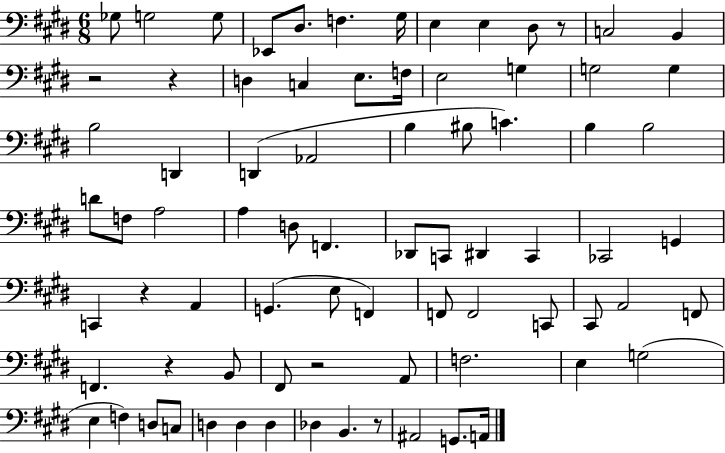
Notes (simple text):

Gb3/e G3/h G3/e Eb2/e D#3/e. F3/q. G#3/s E3/q E3/q D#3/e R/e C3/h B2/q R/h R/q D3/q C3/q E3/e. F3/s E3/h G3/q G3/h G3/q B3/h D2/q D2/q Ab2/h B3/q B#3/e C4/q. B3/q B3/h D4/e F3/e A3/h A3/q D3/e F2/q. Db2/e C2/e D#2/q C2/q Cb2/h G2/q C2/q R/q A2/q G2/q. E3/e F2/q F2/e F2/h C2/e C#2/e A2/h F2/e F2/q. R/q B2/e F#2/e R/h A2/e F3/h. E3/q G3/h E3/q F3/q D3/e C3/e D3/q D3/q D3/q Db3/q B2/q. R/e A#2/h G2/e. A2/s